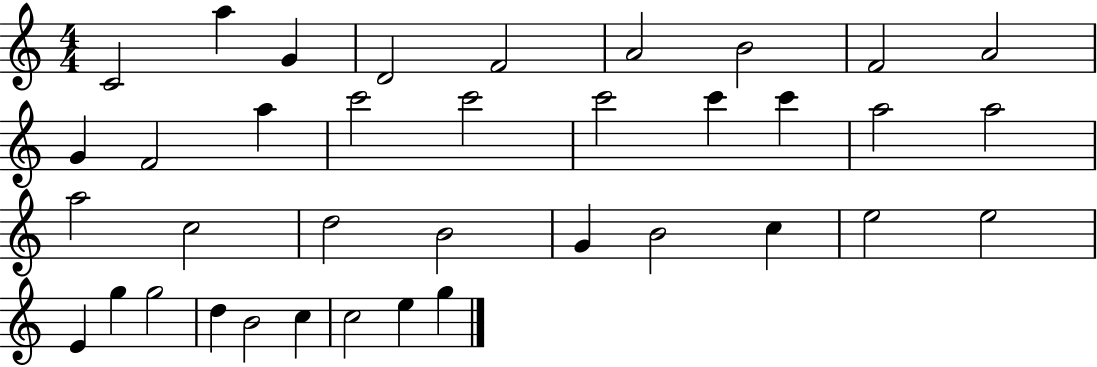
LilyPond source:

{
  \clef treble
  \numericTimeSignature
  \time 4/4
  \key c \major
  c'2 a''4 g'4 | d'2 f'2 | a'2 b'2 | f'2 a'2 | \break g'4 f'2 a''4 | c'''2 c'''2 | c'''2 c'''4 c'''4 | a''2 a''2 | \break a''2 c''2 | d''2 b'2 | g'4 b'2 c''4 | e''2 e''2 | \break e'4 g''4 g''2 | d''4 b'2 c''4 | c''2 e''4 g''4 | \bar "|."
}